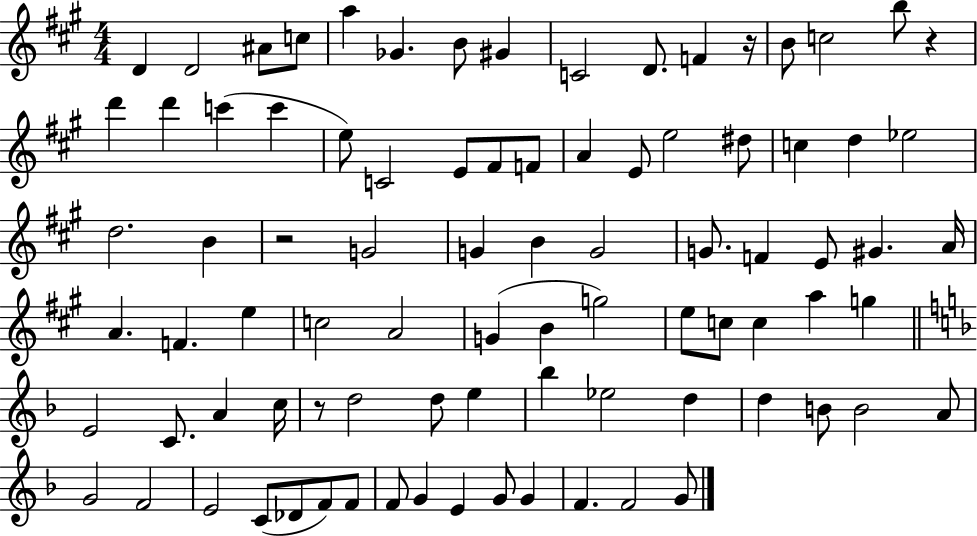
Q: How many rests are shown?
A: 4